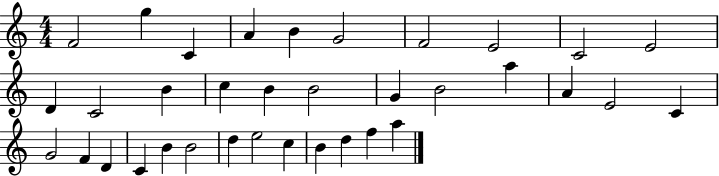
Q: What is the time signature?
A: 4/4